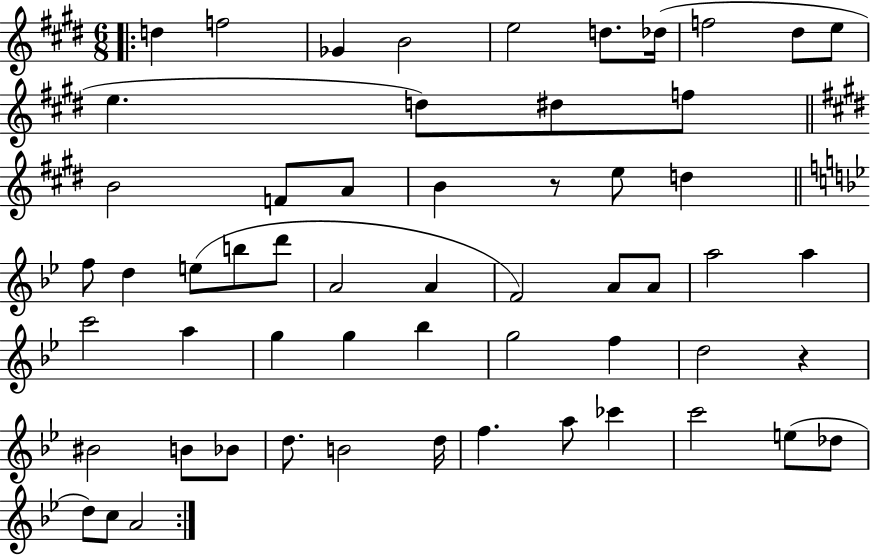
{
  \clef treble
  \numericTimeSignature
  \time 6/8
  \key e \major
  \repeat volta 2 { \bar ".|:" d''4 f''2 | ges'4 b'2 | e''2 d''8. des''16( | f''2 dis''8 e''8 | \break e''4. d''8) dis''8 f''8 | \bar "||" \break \key e \major b'2 f'8 a'8 | b'4 r8 e''8 d''4 | \bar "||" \break \key bes \major f''8 d''4 e''8( b''8 d'''8 | a'2 a'4 | f'2) a'8 a'8 | a''2 a''4 | \break c'''2 a''4 | g''4 g''4 bes''4 | g''2 f''4 | d''2 r4 | \break bis'2 b'8 bes'8 | d''8. b'2 d''16 | f''4. a''8 ces'''4 | c'''2 e''8( des''8 | \break d''8) c''8 a'2 | }
}